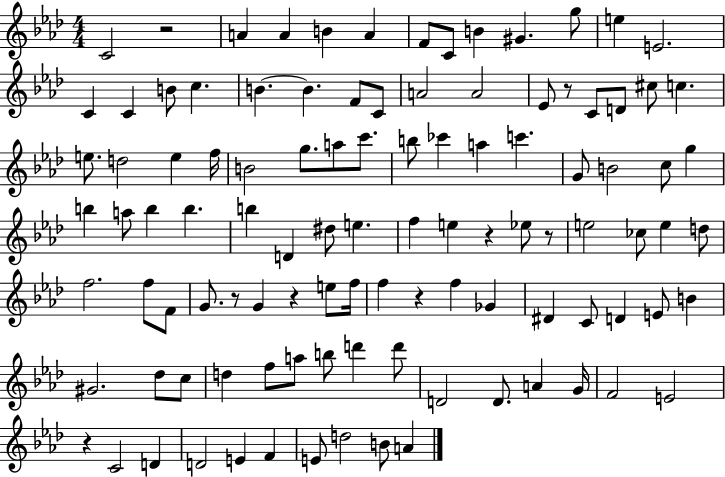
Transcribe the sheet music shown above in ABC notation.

X:1
T:
M:4/4
L:1/8
K:Ab
C4 z4 | =A2 =A2 =B2 =A2 | F C =B2 ^G3 =g | =e2 =E6 |
C2 C2 =B c3 | =B3- =B3 F C | =A4 =A4 | E z C =D ^c =c3 |
=e3/2 =d4 =e2 f/2 | =B4 g3/2 =a c'3/2 | =b _c'2 =a2 =c'3 | G =B4 c g2 |
=b2 =a =b2 =b3 | =b2 =D2 ^d =e3 | f2 =e2 z2 _e z | =e4 _c =e2 =d |
f6 f F | G3/2 z G2 z2 =e f/2 | f2 z2 f2 _G2 | ^D2 C =D2 =E =B2 |
^G6 d c | =d2 f =a =b =d'2 =d' | =D4 =D3/2 =A2 G/2 | F4 =E4 |
z2 C4 =D2 | =D4 =E2 F2 | =E =d4 =B =A2 |]